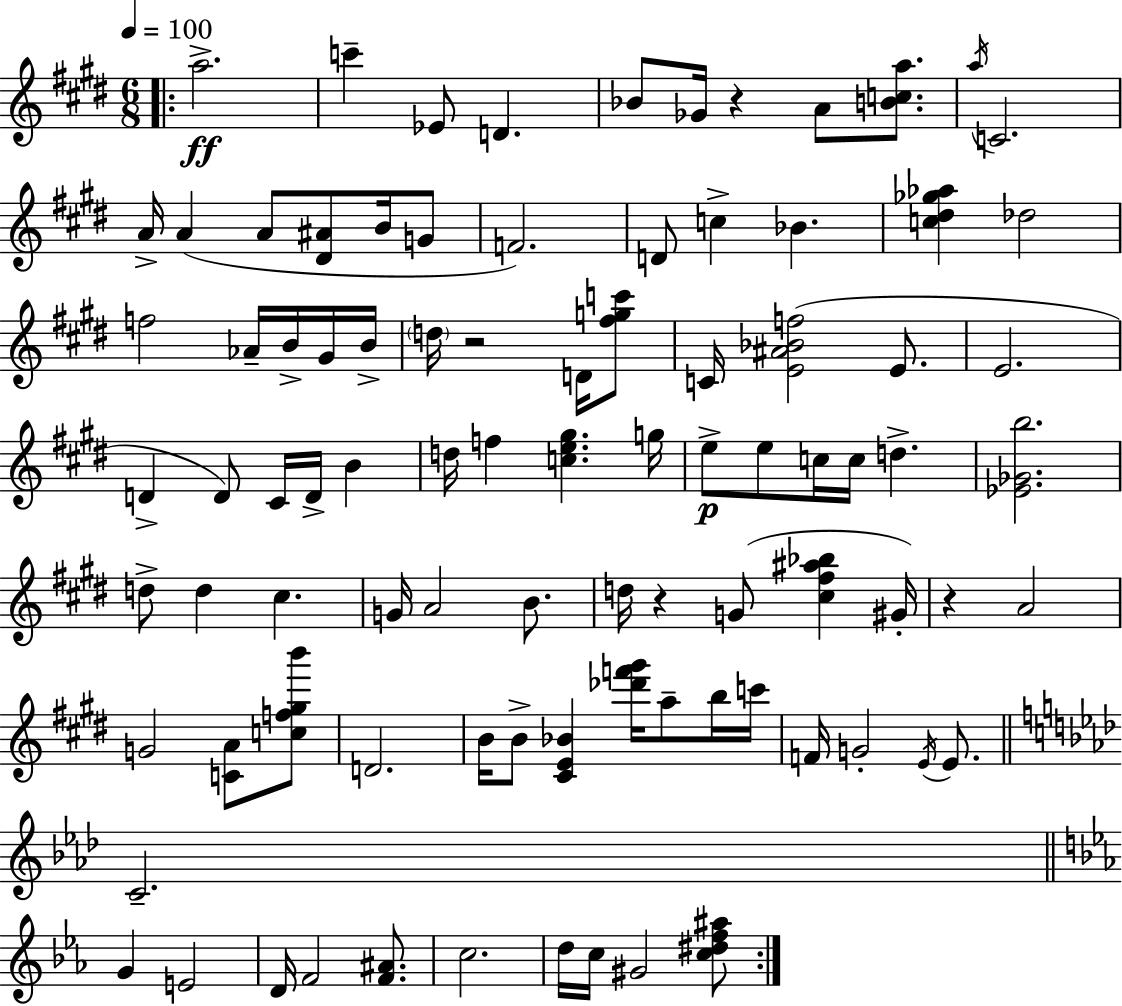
{
  \clef treble
  \numericTimeSignature
  \time 6/8
  \key e \major
  \tempo 4 = 100
  \repeat volta 2 { \bar ".|:" a''2.->\ff | c'''4-- ees'8 d'4. | bes'8 ges'16 r4 a'8 <b' c'' a''>8. | \acciaccatura { a''16 } c'2. | \break a'16-> a'4( a'8 <dis' ais'>8 b'16 g'8 | f'2.) | d'8 c''4-> bes'4. | <c'' dis'' ges'' aes''>4 des''2 | \break f''2 aes'16-- b'16-> gis'16 b'16-> | \parenthesize d''16 r2 d'16 <fis'' g'' c'''>8 | c'16 <e' ais' bes' f''>2( e'8. | e'2. | \break d'4-> d'8) cis'16 d'16-> b'4 | d''16 f''4 <c'' e'' gis''>4. g''16 | e''8->\p e''8 c''16 c''16 d''4.-> | <ees' ges' b''>2. | \break d''8-> d''4 cis''4. | g'16 a'2 b'8. | d''16 r4 g'8( <cis'' fis'' ais'' bes''>4 gis'16-.) | r4 a'2 | \break g'2 <c' a'>8 <c'' f'' gis'' b'''>8 | d'2. | b'16 b'8-> <cis' e' bes'>4 <des''' f''' gis'''>16 a''8-- b''16 c'''16 | f'16 g'2-. \acciaccatura { e'16 } e'8. | \break \bar "||" \break \key f \minor c'2.-- | \bar "||" \break \key c \minor g'4 e'2 | d'16 f'2 <f' ais'>8. | c''2. | d''16 c''16 gis'2 <c'' dis'' f'' ais''>8 | \break }
}